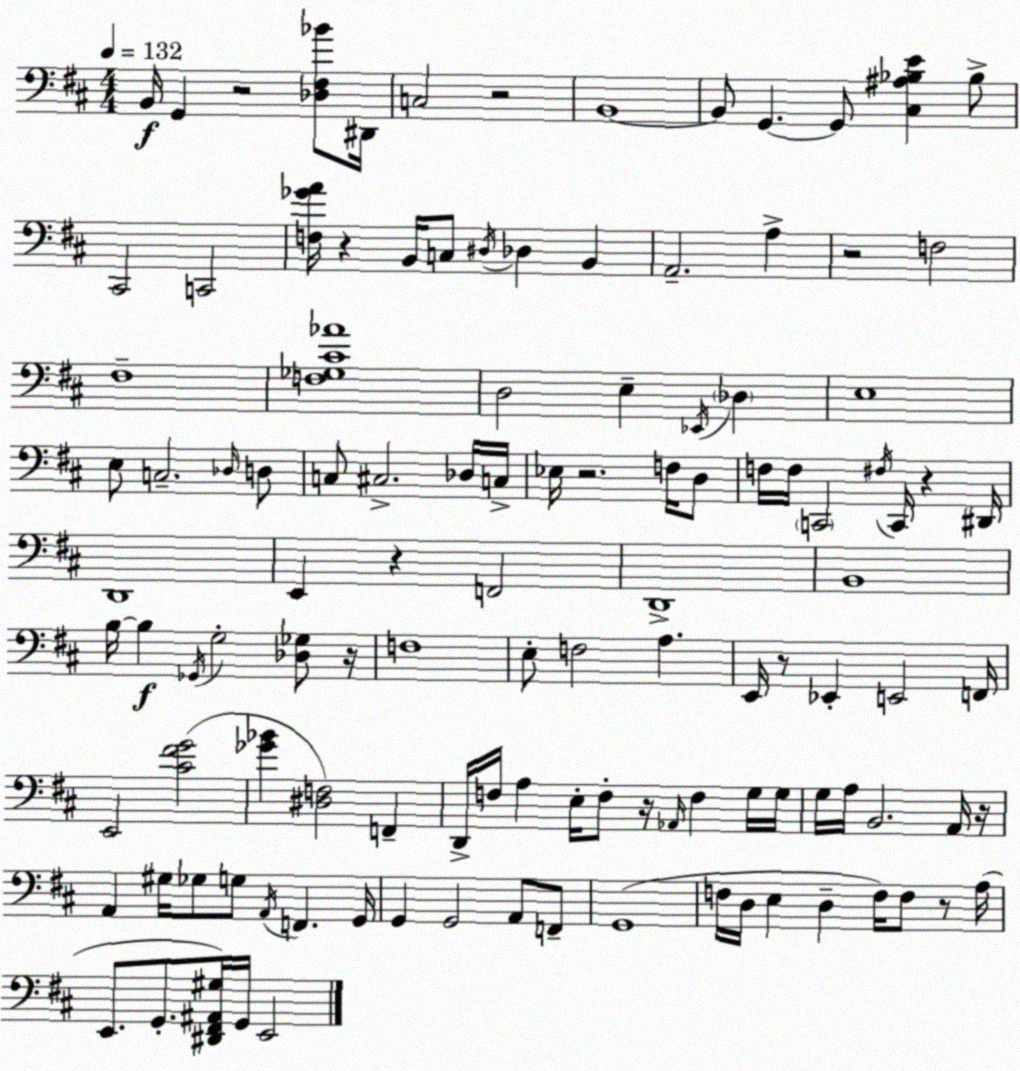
X:1
T:
M:4/4
L:1/8
Q:1/4=132
K:D clef=bass
!f!B,,/2 G,,2 z4 [_D,F,_B] ^D,,/2 | =C,4 z4 | B,,8- | B,, G,,3- G,, [C,^A,_B,E]2 !accent!_B, |
C,,4 =C,,4 | [=F,_GA]/2 z2 B,,/2 =C, {/^D,/2} _D,2 B,,2 | !tenuto!A,,6 !accent!A,2 | z4 =F,4 |
!tenuto!F,8 | [=F,_G,C_A]8 | D,4 !tenuto!E,2 {/_E,,/2} _D,2 | E,8 |
E, !tenuto!=C,6 {_D,/2} =D, | =C, !accent!^C,6 _D,/2 !accent!=C,/2 | _E,/2 z6 =F,/2 D, | =F,/2 =F,/2 =C,,4 {/^F,/2} =C,,/2 z2 ^D,,/2 |
D,,8 | E,,2 z2 =F,,4 | !accent!D,,8 | B,,8 |
B,/2- !f!B,2 {/_G,,/2} .=G,4 [_D,_G,] z/2 | =F,8 | .E, =F,4 A,3 | E,,/2 z ._E,,2 =E,,4 =F,,/2 |
E,,4 ([CFG]4 | [_G_B]2 [^D,=F,]4) !tenuto!=F,,2 | !accent!D,,/2 =F,/2 A,2 .E,/2 .=F, z/2 {_A,,/2} =F,2 G,/2 G,/2 | G,/2 A,/2 B,,6 A,,/2 z/2 |
A,,2 ^G,/2 _G, =G, {/A,,/2} =F,,3 =G,,/2 | G,,2 G,,4 A,, !tenuto!=F,, | (G,,8 | =F,/2 D,/2 E,2 !tenuto!D,2 =F,/2) =F, z (A,/2 |
E,,3/2 .G,,3/2 [^D,,F,,^A,,^G,]/2) =G,,/2 E,,4 |]